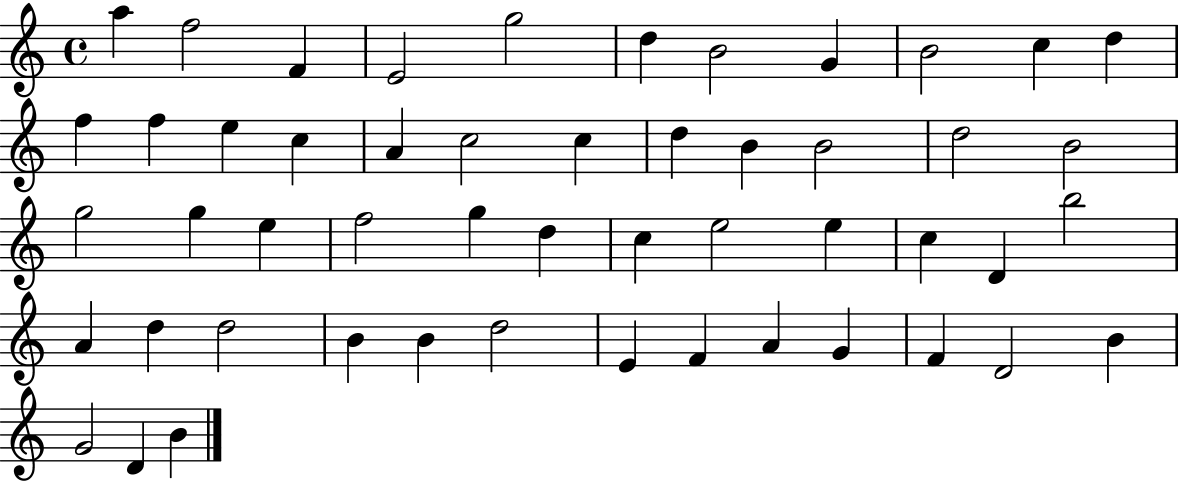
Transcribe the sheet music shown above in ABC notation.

X:1
T:
M:C
L:1/8
K:C
a2 f4 F2 | E4 g4 | d2 B4 G2 | B4 c2 d2 |
f2 f2 e2 c2 | A2 c4 c2 | d2 B2 B4 | d4 B4 |
g4 g2 e2 | f4 g2 d2 | c2 e4 e2 | c2 D2 b4 |
A2 d2 d4 | B2 B2 d4 | E2 F2 A2 G2 | F2 D4 B2 |
G4 D2 B2 |]